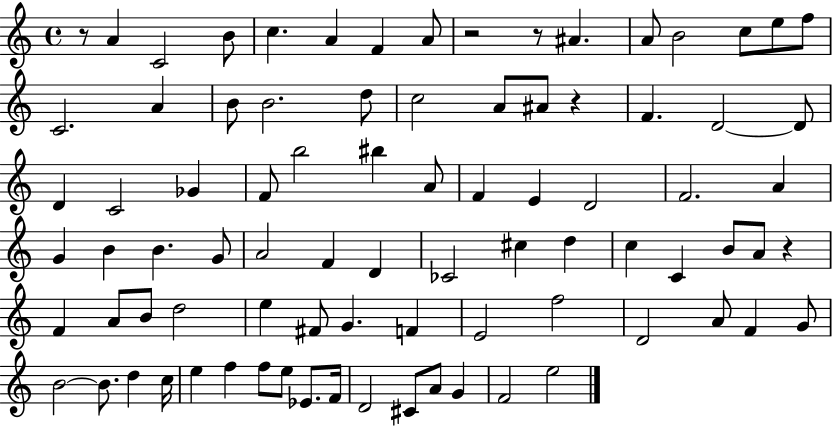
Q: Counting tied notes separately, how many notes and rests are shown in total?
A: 85